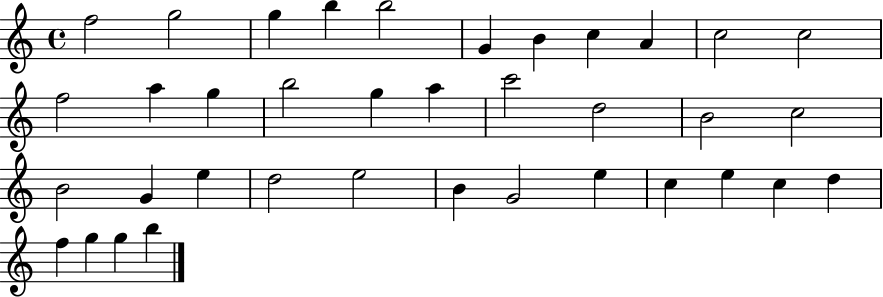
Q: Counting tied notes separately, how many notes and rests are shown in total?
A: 37